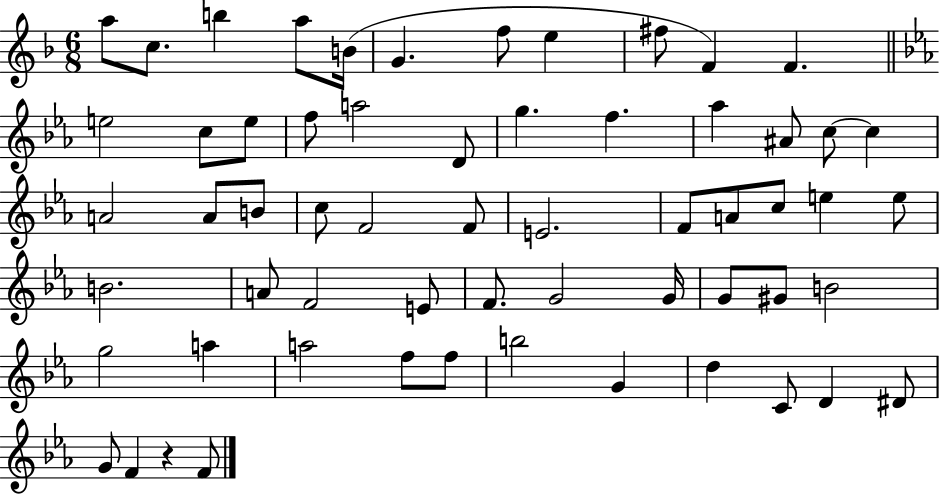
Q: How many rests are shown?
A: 1